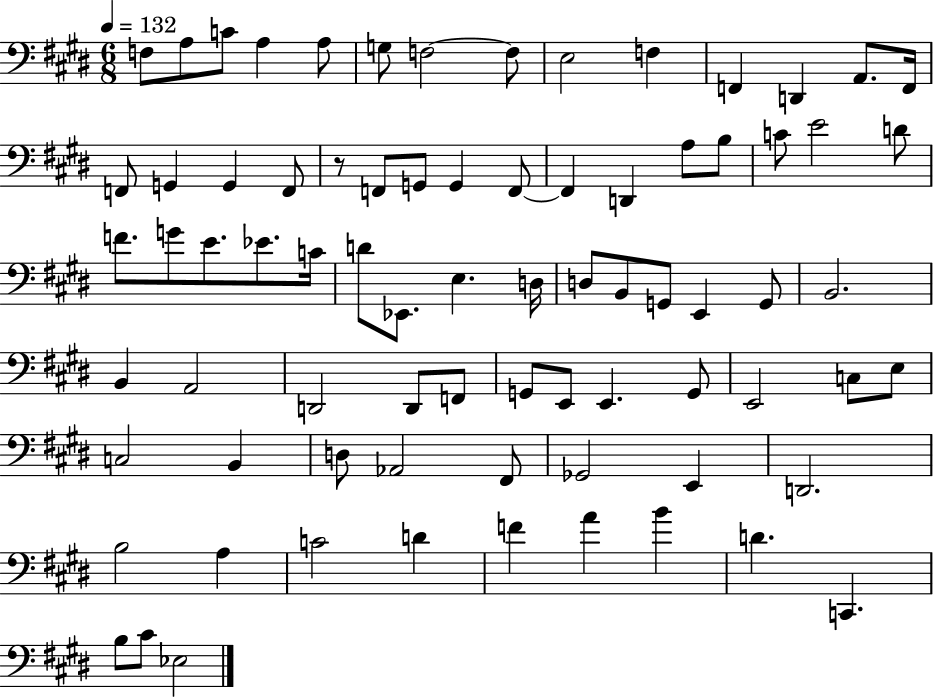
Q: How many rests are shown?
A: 1